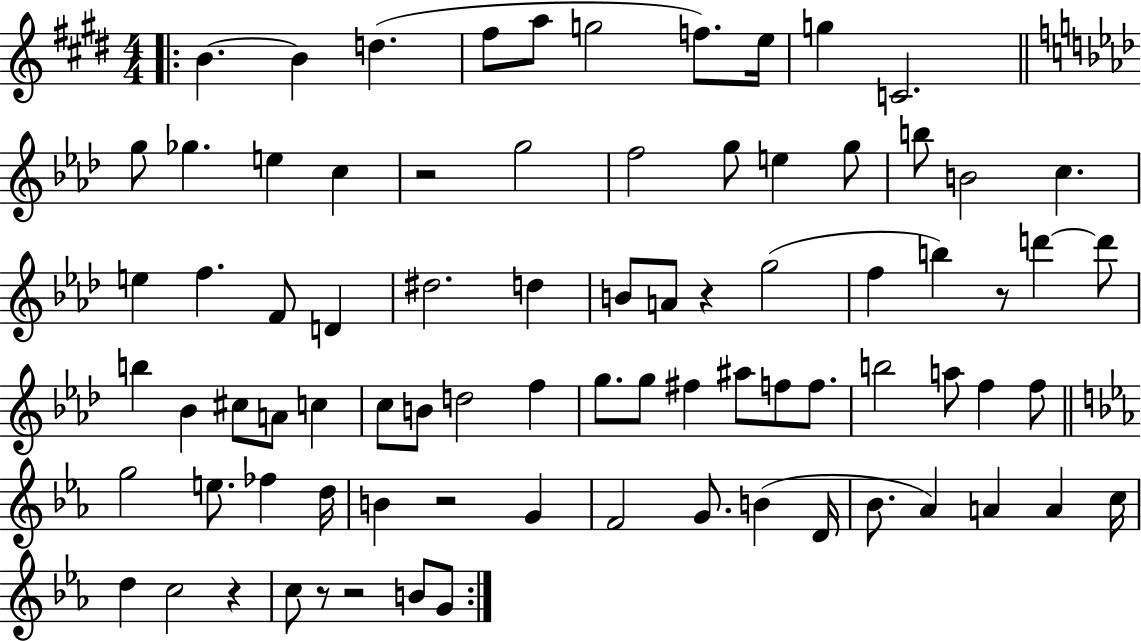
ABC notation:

X:1
T:
M:4/4
L:1/8
K:E
|: B3- B2 (=d3 | f a =g4 =f3/2) e/2 | =g2 =C6 ||
K:Fm
g _g3 =e2 c2 | z4 g4 | f4 g =e2 g | =b =B4 c3 |
=e2 f3 F =D2 | ^d6 =d2 | =B =A z2 (g4 | f2 =b2) z =d'2- =d' |
=b2 _B2 ^c =A =c2 | c =B =d4 f2 | g3/2 g ^f2 ^a =f =f3/2 | =b4 =a f2 f ||
K:Eb
g4 =e3/2 _f2 d/2 | =B2 z4 G2 | F4 G3/2 (=B2 D/2 | B3/2 A2) =A2 =A2 c/2 |
d2 c4 z2 | c z z4 =B G :|